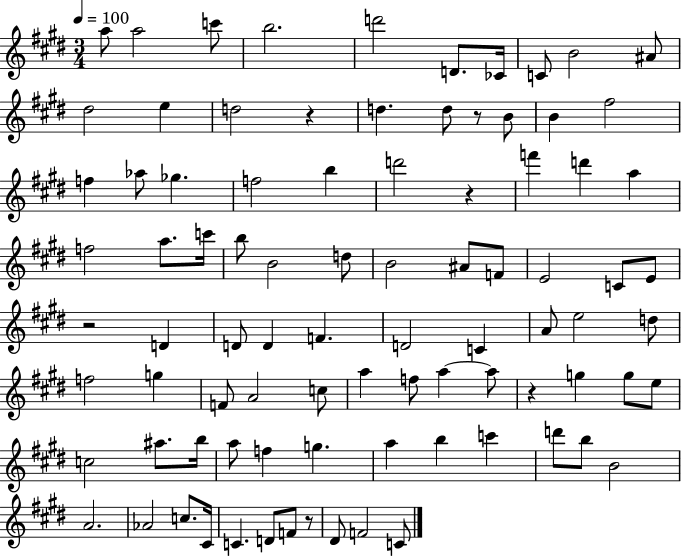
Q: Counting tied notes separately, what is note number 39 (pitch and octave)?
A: E4